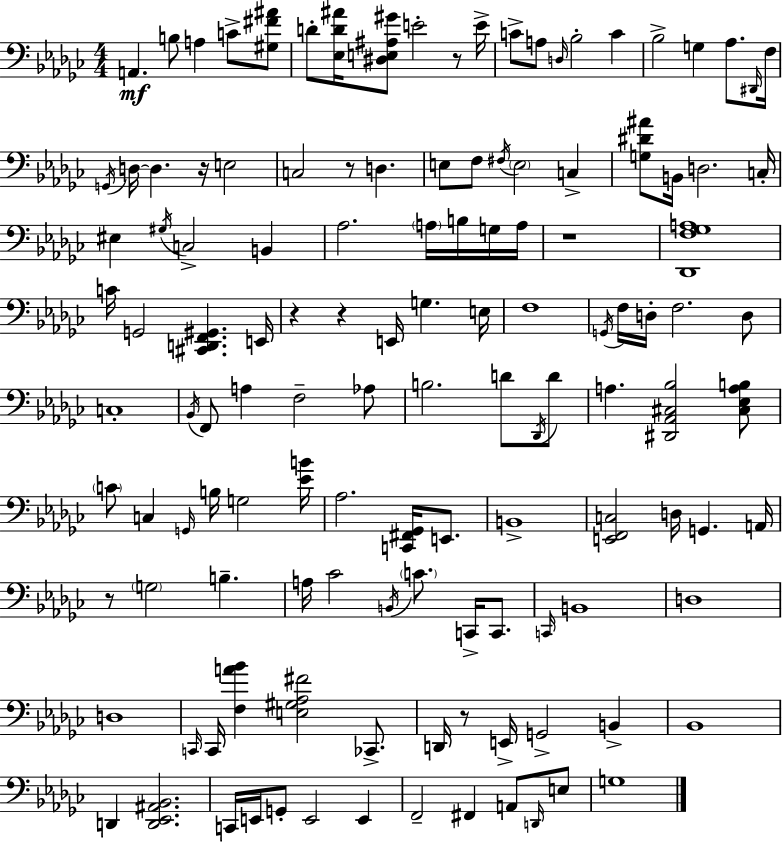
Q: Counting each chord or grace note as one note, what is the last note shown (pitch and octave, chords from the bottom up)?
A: G3